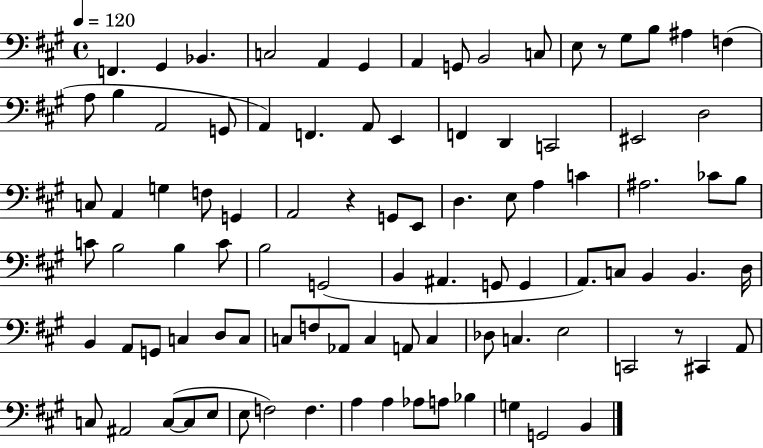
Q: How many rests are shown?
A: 3